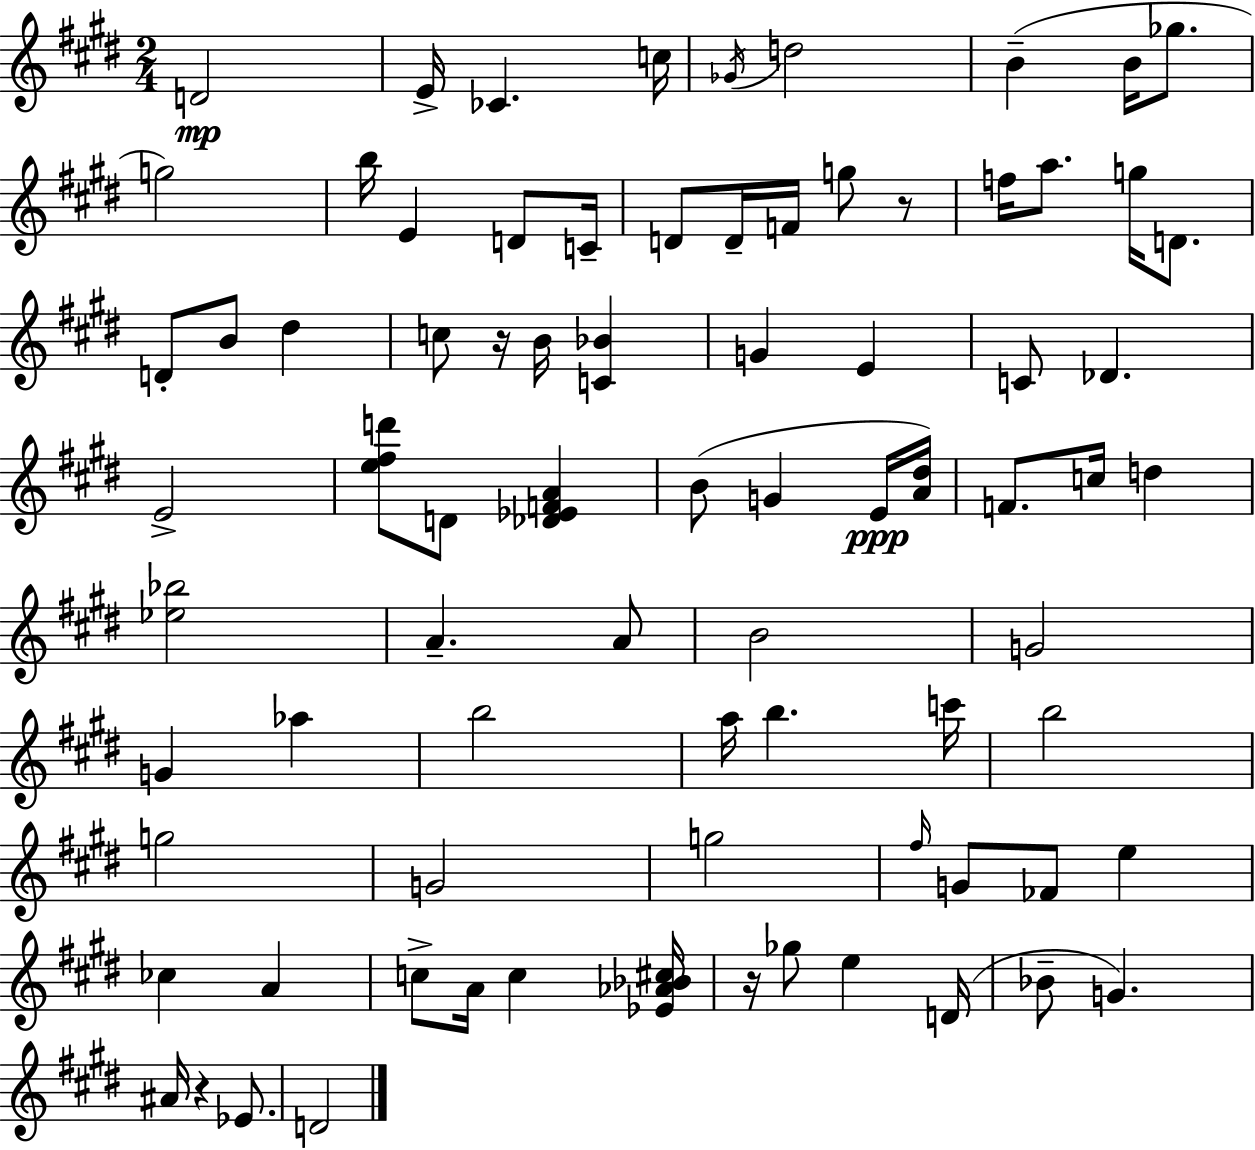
D4/h E4/s Cb4/q. C5/s {Gb4/s} D5/h B4/q B4/s Gb5/e. G5/h B5/s E4/q D4/e C4/s D4/e D4/s F4/s G5/e R/e F5/s A5/e. G5/s D4/e. D4/e B4/e D#5/q C5/e R/s B4/s [C4,Bb4]/q G4/q E4/q C4/e Db4/q. E4/h [E5,F#5,D6]/e D4/e [Db4,Eb4,F4,A4]/q B4/e G4/q E4/s [A4,D#5]/s F4/e. C5/s D5/q [Eb5,Bb5]/h A4/q. A4/e B4/h G4/h G4/q Ab5/q B5/h A5/s B5/q. C6/s B5/h G5/h G4/h G5/h {F#5/s} G4/e Fb4/e E5/q Cb5/q A4/q C5/e A4/s C5/q [Eb4,Ab4,Bb4,C#5]/s R/s Gb5/e E5/q D4/s Bb4/e G4/q. A#4/s R/q Eb4/e. D4/h